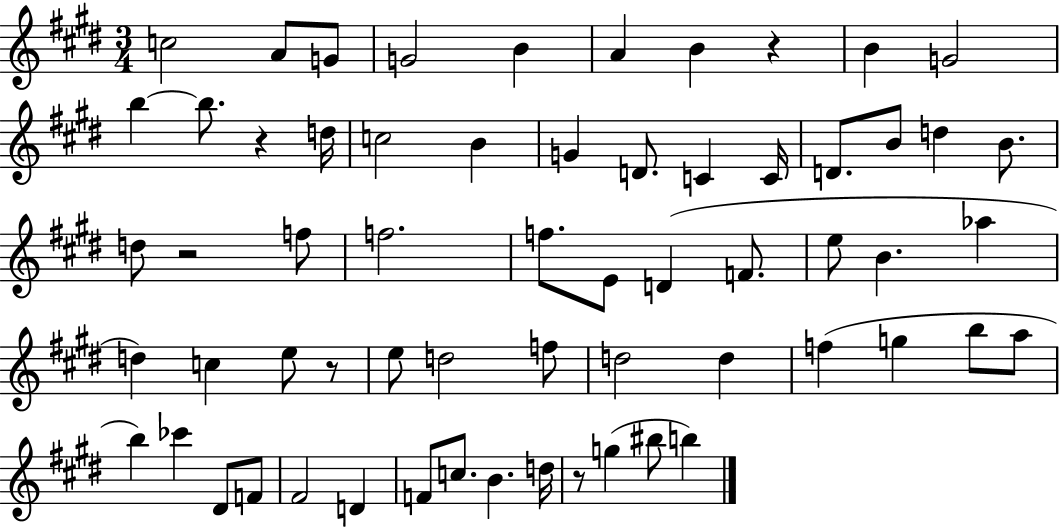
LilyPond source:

{
  \clef treble
  \numericTimeSignature
  \time 3/4
  \key e \major
  c''2 a'8 g'8 | g'2 b'4 | a'4 b'4 r4 | b'4 g'2 | \break b''4~ b''8. r4 d''16 | c''2 b'4 | g'4 d'8. c'4 c'16 | d'8. b'8 d''4 b'8. | \break d''8 r2 f''8 | f''2. | f''8. e'8 d'4( f'8. | e''8 b'4. aes''4 | \break d''4) c''4 e''8 r8 | e''8 d''2 f''8 | d''2 d''4 | f''4( g''4 b''8 a''8 | \break b''4) ces'''4 dis'8 f'8 | fis'2 d'4 | f'8 c''8. b'4. d''16 | r8 g''4( bis''8 b''4) | \break \bar "|."
}